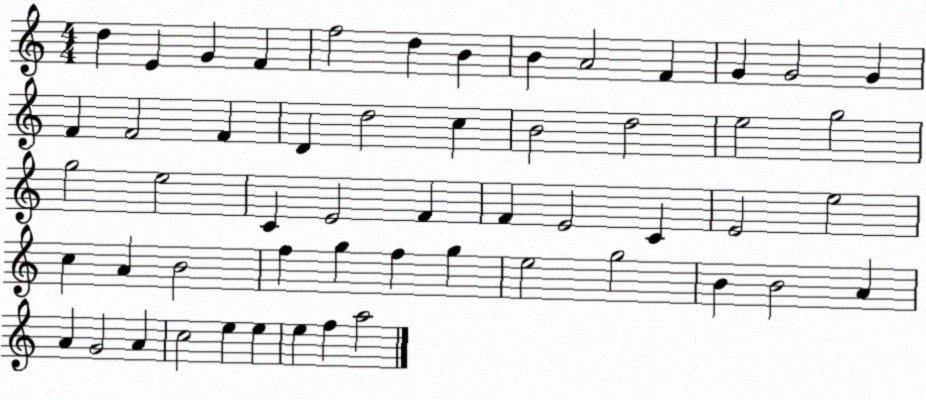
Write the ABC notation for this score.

X:1
T:
M:4/4
L:1/8
K:C
d2 E2 G2 F2 | f4 d2 B2 | B2 A4 F2 | G2 G4 G2 |
F2 F4 F2 | D2 d4 c2 | B4 d4 | e4 g4 |
g4 e4 | C2 E4 F2 | F2 E4 C2 | E4 e4 |
c2 A2 B4 | f2 g2 f2 g2 | e4 g4 | B2 B4 A2 |
A2 G4 A2 | c4 e2 e2 | e2 f2 a4 |]